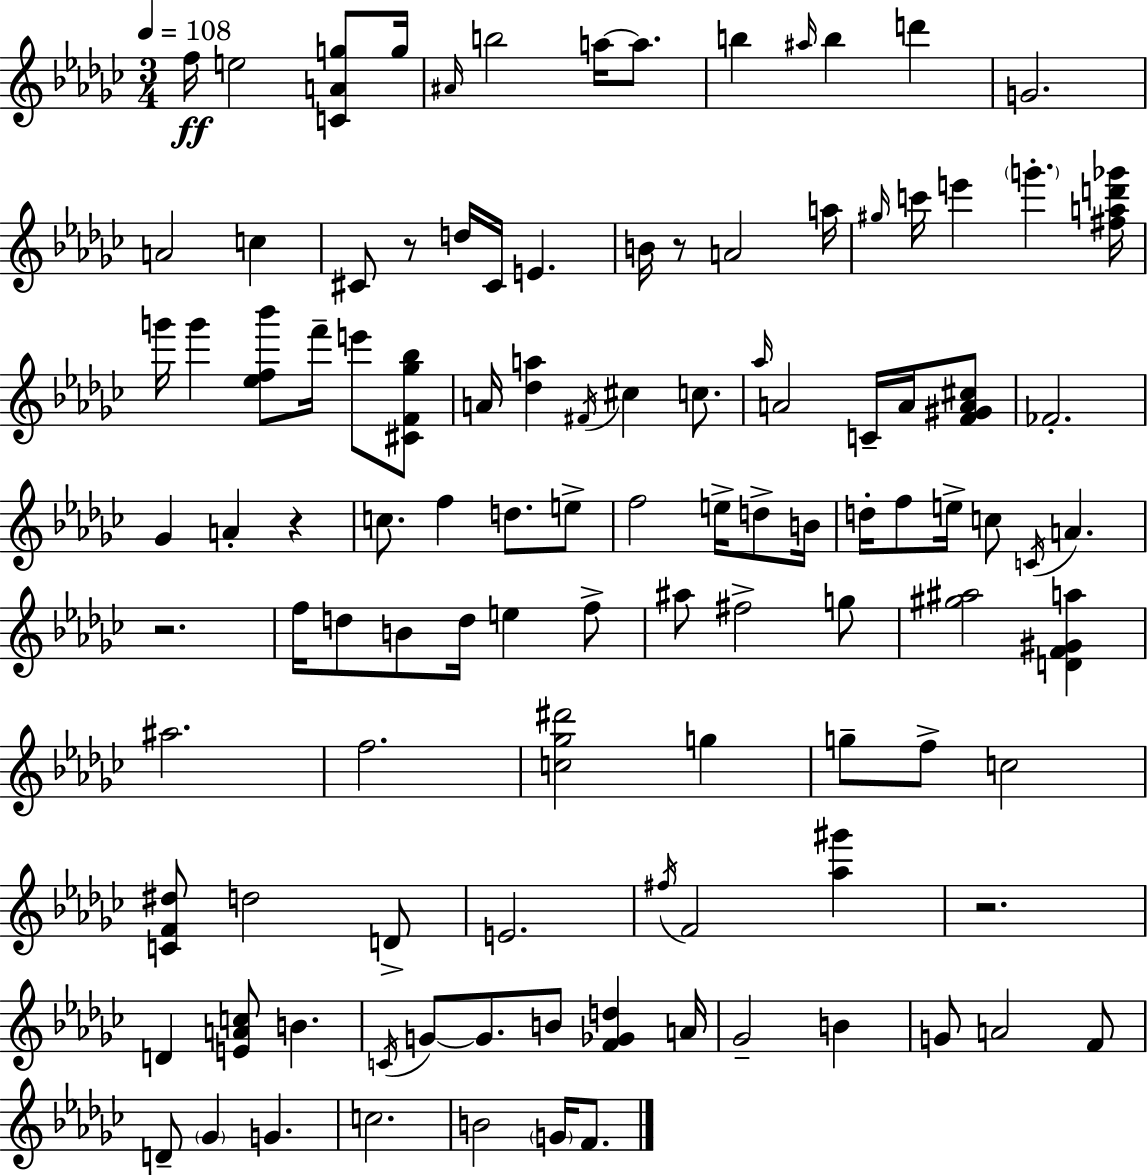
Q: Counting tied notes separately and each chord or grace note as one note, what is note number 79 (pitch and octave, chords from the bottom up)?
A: [C4,F4,D#5]